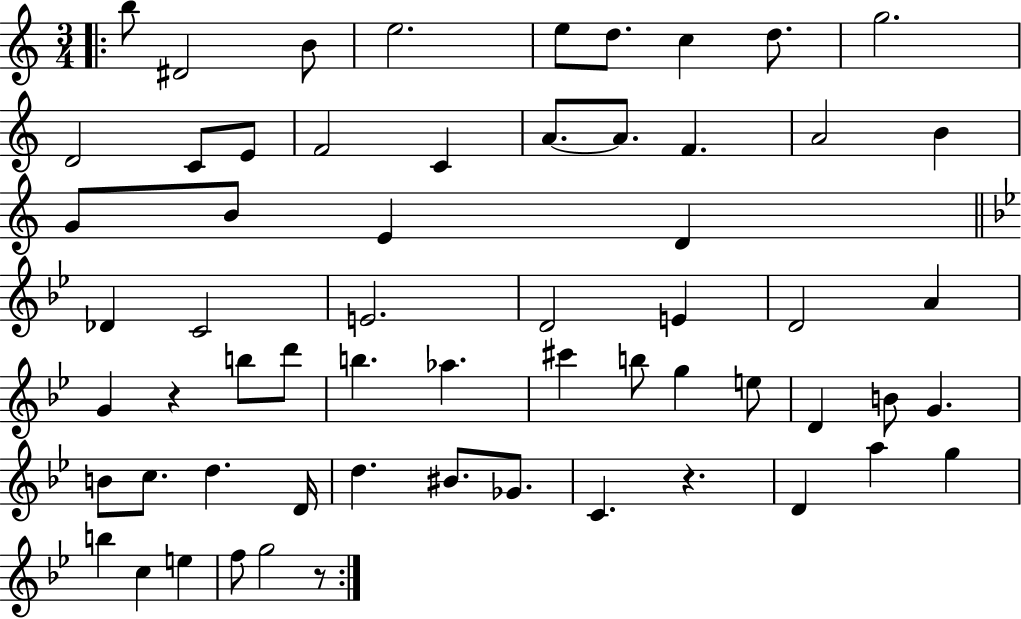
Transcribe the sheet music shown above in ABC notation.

X:1
T:
M:3/4
L:1/8
K:C
|: b ^D4 B | e6 | e d3/2 c2 d3/2 | g6 |
D4 C E | F4 C2 | A3/2- A3/2 F3 | A4 B2 |
G B E2 D2 ||
K:Gm
_D2 C4 | =E6 | D4 =E2 | D4 A2 |
G2 z2 =b d' | =b3 _a3 | ^c'2 =b g2 =e | D2 =B G3 |
=B c3/2 d3 D/2 | d3 ^B3/2 _G3/2 | C3 z3 | D2 a2 g2 |
=b2 c2 =e2 | f g4 z :|